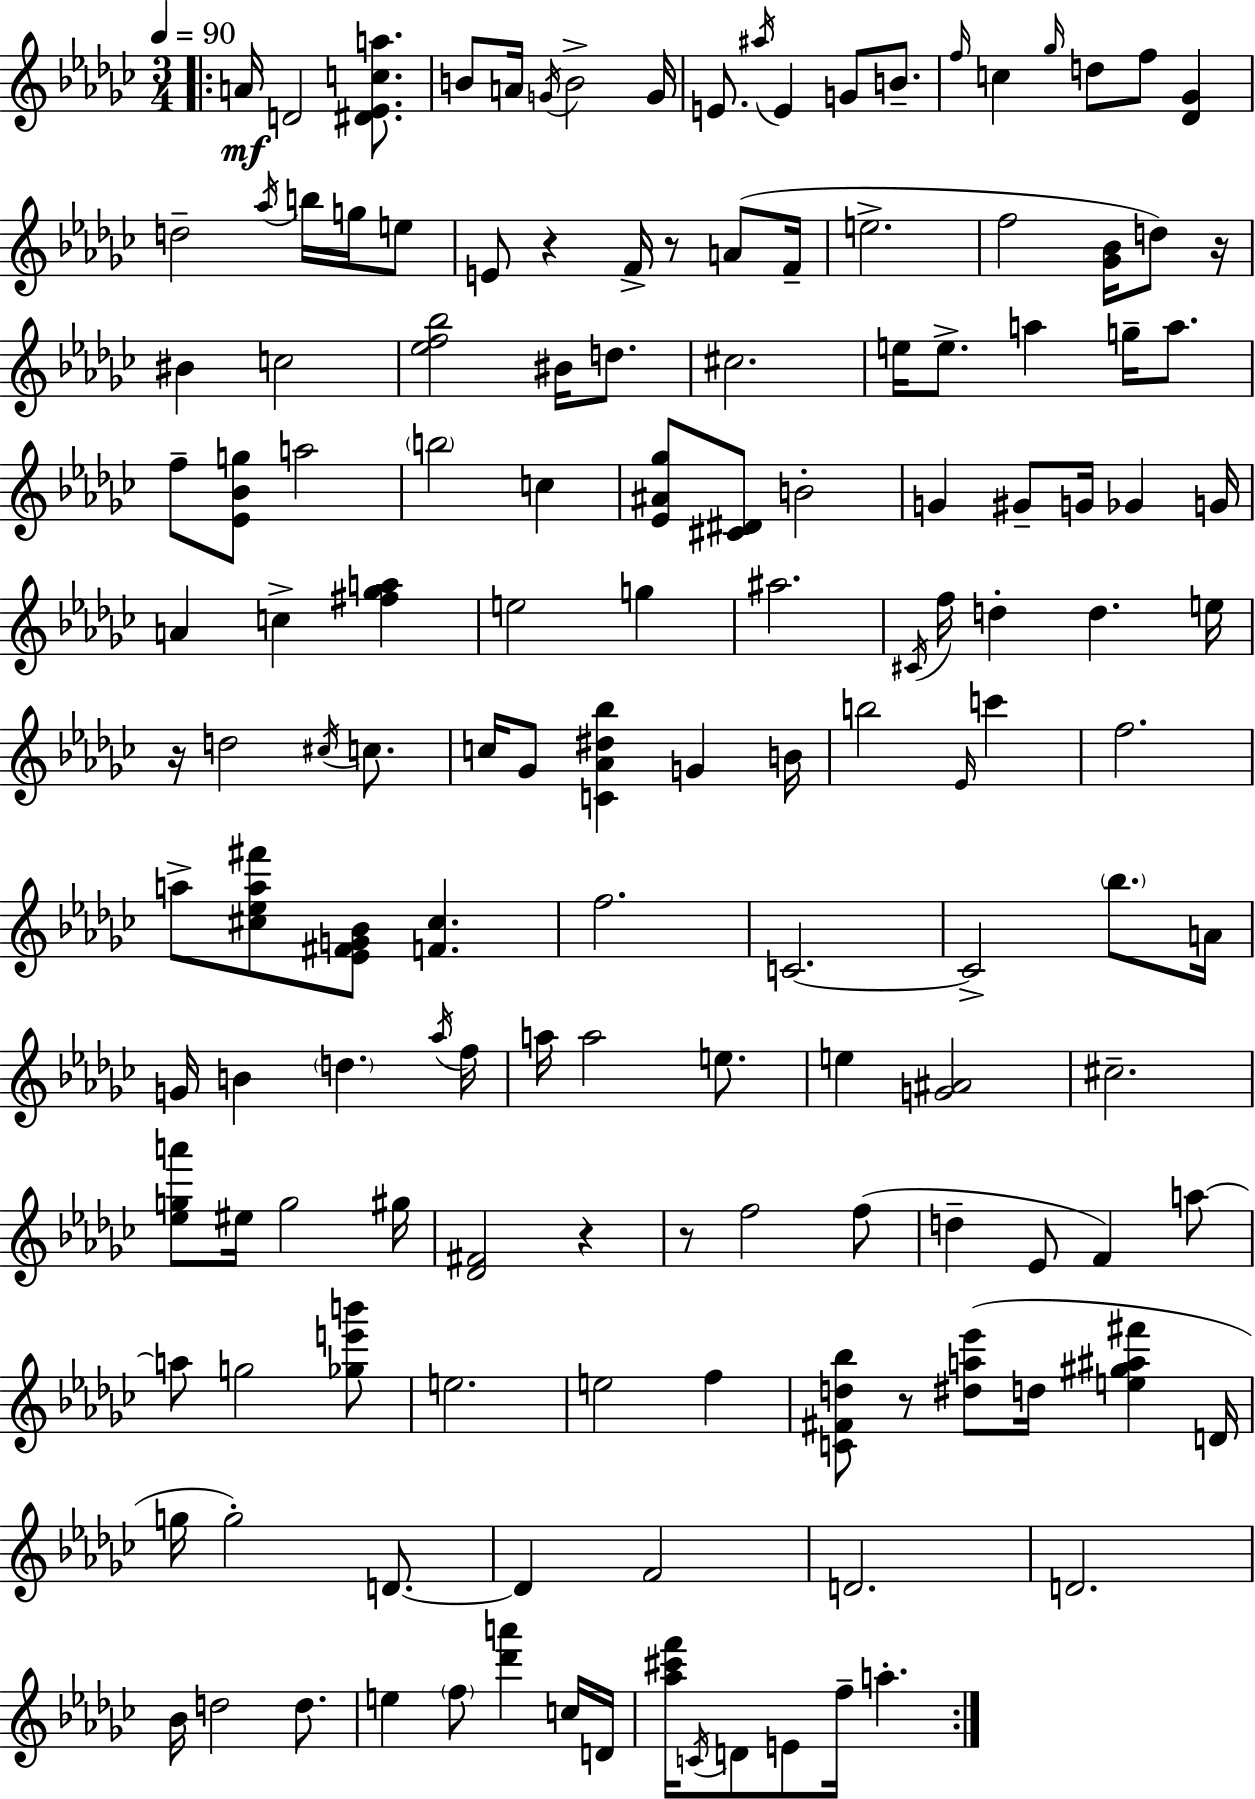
A4/s D4/h [D#4,Eb4,C5,A5]/e. B4/e A4/s {G4/s} B4/h G4/s E4/e. {A#5/s} E4/q G4/e B4/e. {F5/s} C5/q {Gb5/s} D5/e F5/e [Db4,Gb4]/q D5/h {Ab5/s} B5/s G5/s E5/e E4/e R/q F4/s R/e A4/e F4/s E5/h. F5/h [Gb4,Bb4]/s D5/e R/s B#4/q C5/h [Eb5,F5,Bb5]/h B#4/s D5/e. C#5/h. E5/s E5/e. A5/q G5/s A5/e. F5/e [Eb4,Bb4,G5]/e A5/h B5/h C5/q [Eb4,A#4,Gb5]/e [C#4,D#4]/e B4/h G4/q G#4/e G4/s Gb4/q G4/s A4/q C5/q [F#5,Gb5,A5]/q E5/h G5/q A#5/h. {C#4/s} F5/s D5/q D5/q. E5/s R/s D5/h {C#5/s} C5/e. C5/s Gb4/e [C4,Ab4,D#5,Bb5]/q G4/q B4/s B5/h {Eb4/s} C6/q F5/h. A5/e [C#5,Eb5,A5,F#6]/e [Eb4,F#4,G4,Bb4]/e [F4,C#5]/q. F5/h. C4/h. C4/h Bb5/e. A4/s G4/s B4/q D5/q. {Ab5/s} F5/s A5/s A5/h E5/e. E5/q [G4,A#4]/h C#5/h. [Eb5,G5,A6]/e E#5/s G5/h G#5/s [Db4,F#4]/h R/q R/e F5/h F5/e D5/q Eb4/e F4/q A5/e A5/e G5/h [Gb5,E6,B6]/e E5/h. E5/h F5/q [C4,F#4,D5,Bb5]/e R/e [D#5,A5,Eb6]/e D5/s [E5,G#5,A#5,F#6]/q D4/s G5/s G5/h D4/e. D4/q F4/h D4/h. D4/h. Bb4/s D5/h D5/e. E5/q F5/e [Db6,A6]/q C5/s D4/s [Ab5,C#6,F6]/s {C4/s} D4/e E4/e F5/s A5/q.